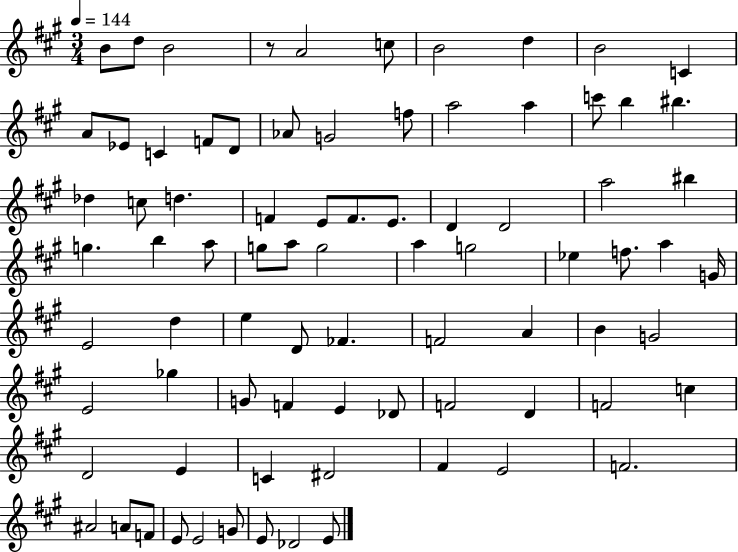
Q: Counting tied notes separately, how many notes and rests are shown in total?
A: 81